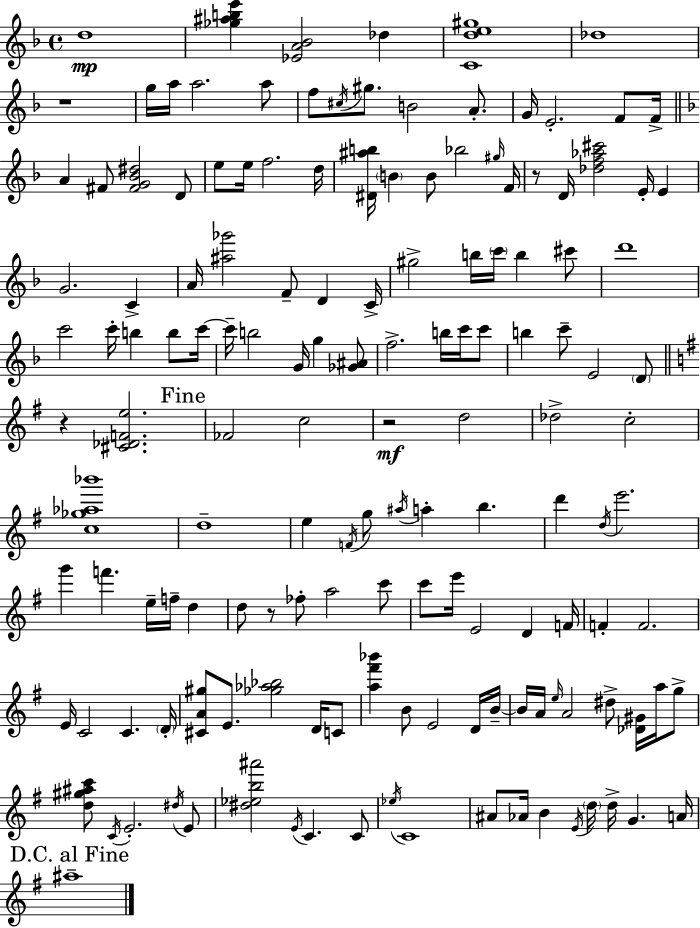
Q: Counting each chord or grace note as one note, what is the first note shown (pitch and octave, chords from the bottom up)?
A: D5